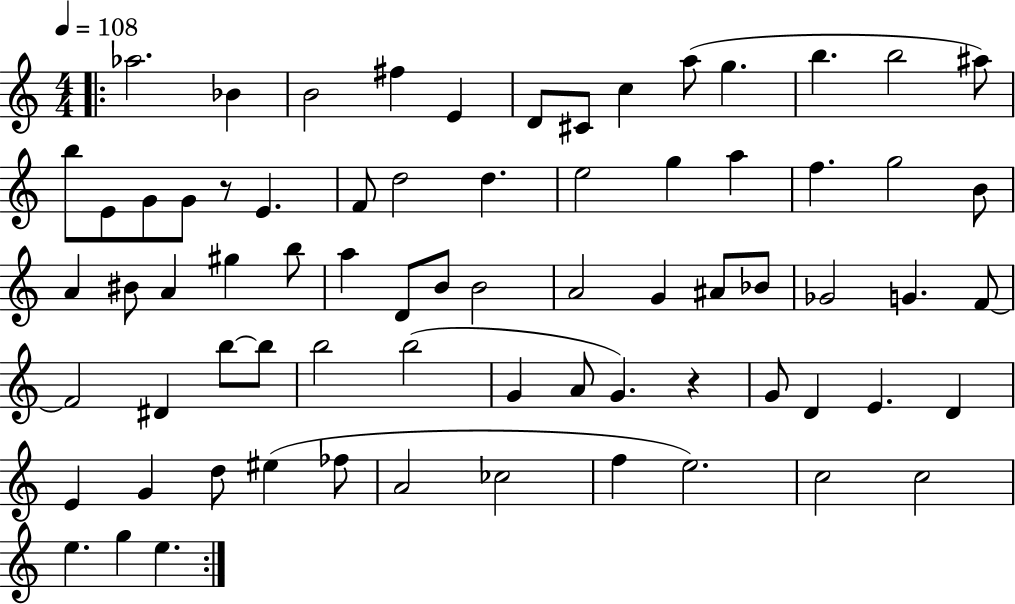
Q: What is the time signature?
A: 4/4